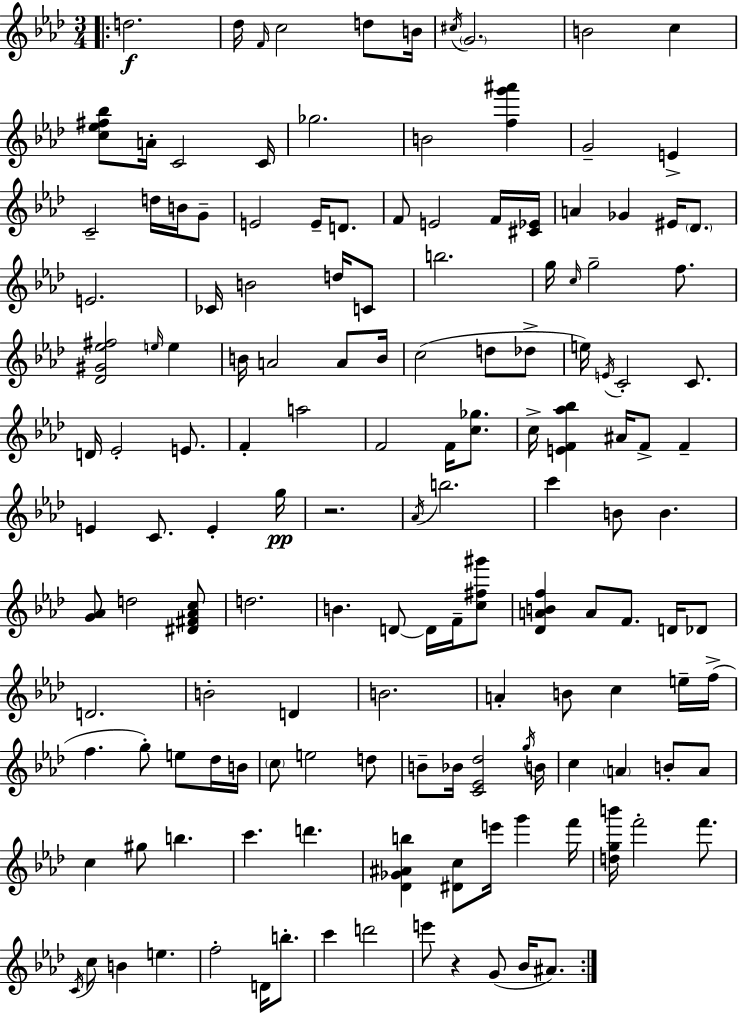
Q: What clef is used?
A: treble